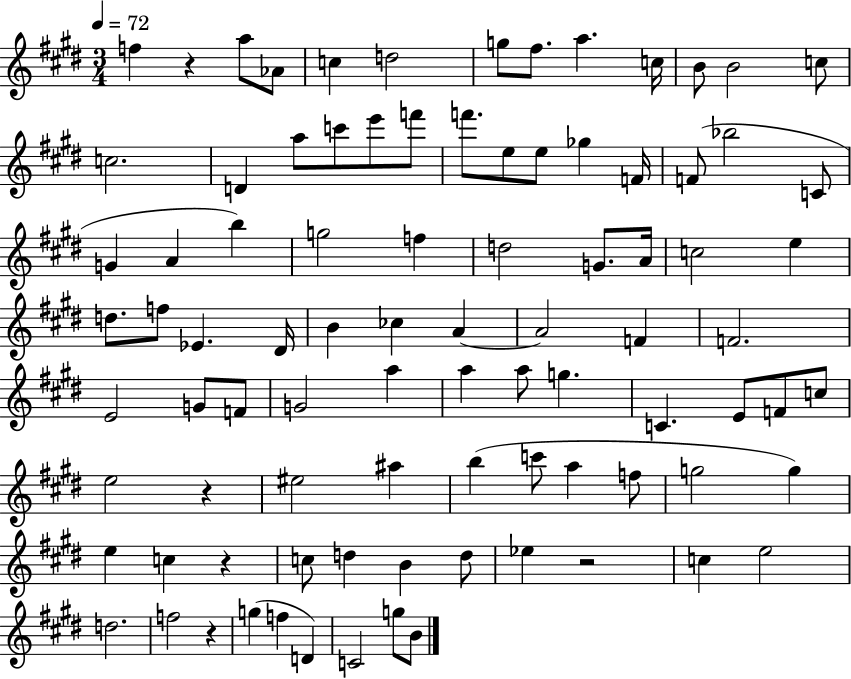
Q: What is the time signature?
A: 3/4